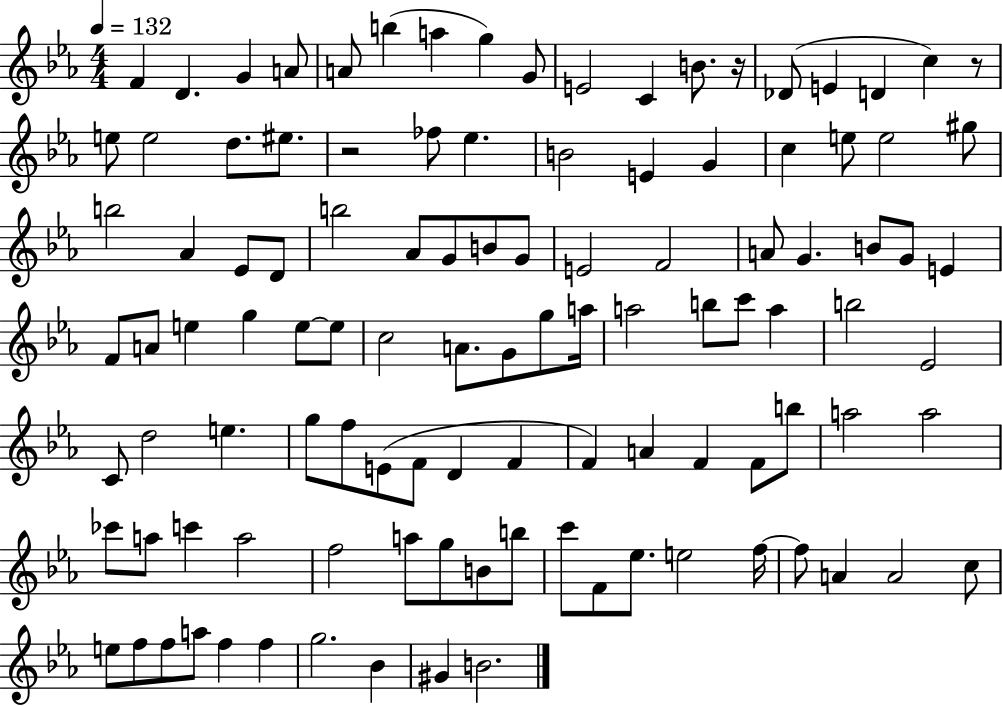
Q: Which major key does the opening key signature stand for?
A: Eb major